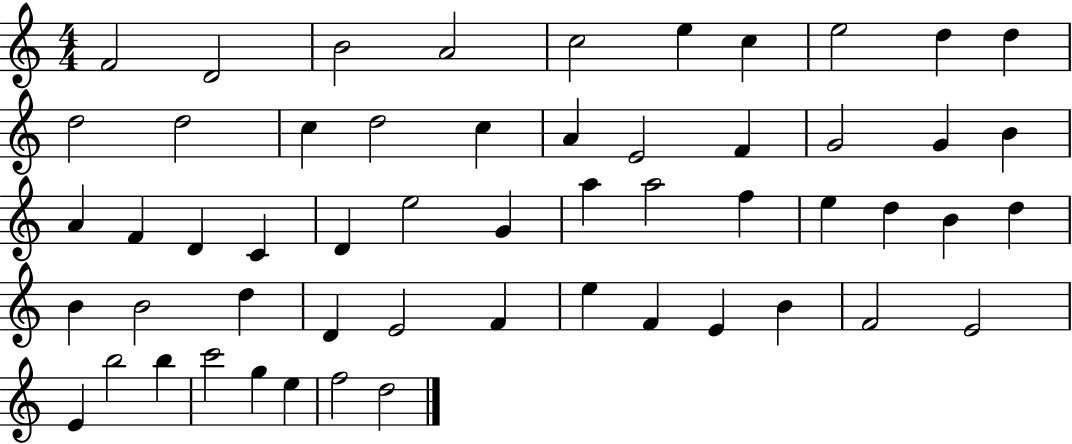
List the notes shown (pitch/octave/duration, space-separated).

F4/h D4/h B4/h A4/h C5/h E5/q C5/q E5/h D5/q D5/q D5/h D5/h C5/q D5/h C5/q A4/q E4/h F4/q G4/h G4/q B4/q A4/q F4/q D4/q C4/q D4/q E5/h G4/q A5/q A5/h F5/q E5/q D5/q B4/q D5/q B4/q B4/h D5/q D4/q E4/h F4/q E5/q F4/q E4/q B4/q F4/h E4/h E4/q B5/h B5/q C6/h G5/q E5/q F5/h D5/h